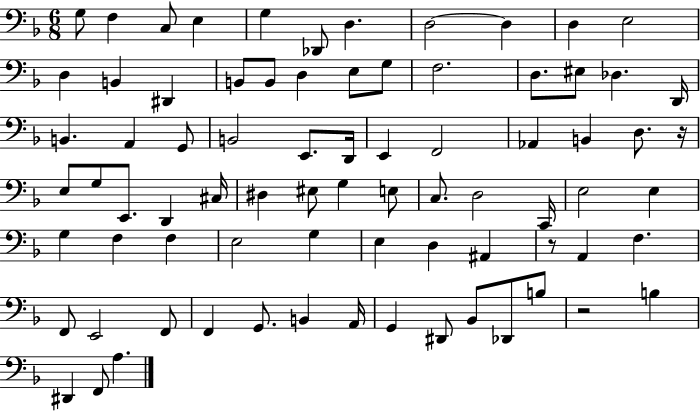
X:1
T:
M:6/8
L:1/8
K:F clef=bass
G, F,2 C, E,2 | G,2 _D,, =D,3 | D,4- D,2 | D,2 E,4 |
D,2 =B,,2 ^D,,2 | =B,, =B,, D,2 E, G, | F,6 | D,3/2 ^E, _D,3 =D,,/2 |
=B,,3 A,,2 G,, | =B,,4 E,,3/2 D,,/2 | E,,2 F,,4 | _A,,2 =B,,2 D,3/2 z/2 |
E, G, E,,3/2 D,,2 ^C,/2 | ^D,2 ^E, G,2 =E, | C,3/2 D,4 C,,/2 | E,4 E,2 |
G,2 F,2 F,2 | E,4 G,2 | E,2 D,2 ^A,,2 | z A,,2 F,3 |
F,, E,,4 F,, | F,,2 G,,3/2 =B,,2 A,,/2 | G,,2 ^D,, B,, _D,, =B, | z4 =B,2 |
^D,,2 F,, A,3 |]